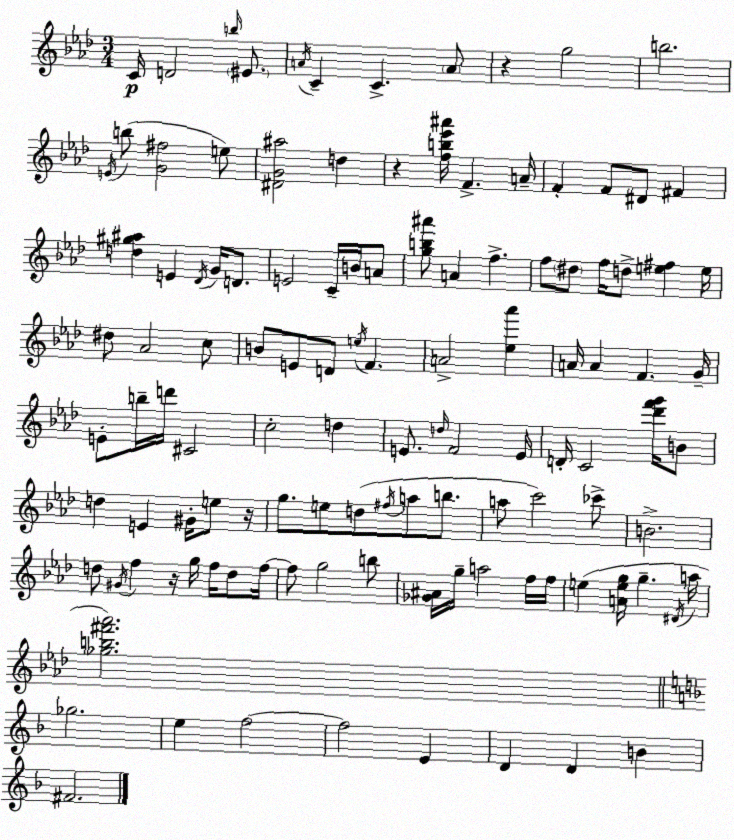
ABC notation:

X:1
T:
M:3/4
L:1/8
K:Ab
!p!C/2 =D4 {=b/2} ^E3/2 | {/=A/2} !tenuto!C2 !accent!C3 =A | z2 g4 | =b6 |
{/=E/2} (=b [G^f]4 =e) | [^DG^a]4 =d2 | z2 [f=be'^a']/2 !accent!F3 !tenuto!=A/2 | .F2 F ^D ^F2 |
[=d^g^a]2 =E2 {/_D/2} =G/2 =D3/2 | =E4 !tenuto!C/2 =B/2 =A | [g=b^a'] =A2 !accent!f3 | f ^d f/2 !accent!=d [=e^f]2 =e/2 |
^d A4 c | =B =E =D {/=e/2} F3 | !accent!=A4 [e_a']2 | =A/2 =A2 F3 !tenuto!G/2 |
.=E !tenuto!=b/2 =d'/2 ^C4 | .c4 =d2 | =E3/2 {=d/2} F4 =E/2 | .=D/2 C4 [_d'f'g']/2 =B |
=d2 =E2 .^G/2 =e z/2 | g3/2 =e (=d {/^f/2} =a =b3/2 | =a c'4) !accent!_c' | !accent!=B6 |
=d {/^G/2} f2 z/2 =g/2 f/2 =d f/2- | f g4 =b | [_G^A]/2 !tenuto!=g/2 =a4 f/2 f/2 | (=e2 [=A=eg]/2 !tenuto!g3 {/^D/2} =a/2 |
[_g=b^f'a']6) ||
K:Dm
_g6 | e2 f4- | f4 E2 | D2 D2 =B2 |
^F6 |]